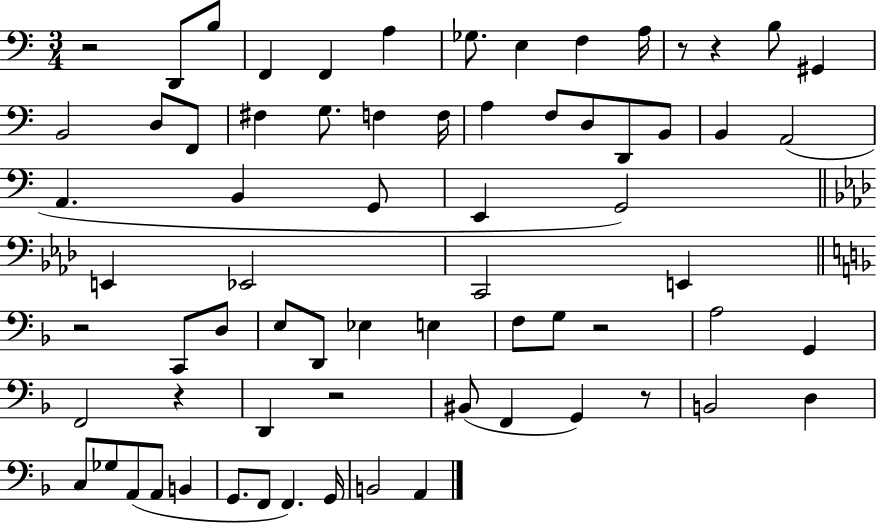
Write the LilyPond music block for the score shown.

{
  \clef bass
  \numericTimeSignature
  \time 3/4
  \key c \major
  r2 d,8 b8 | f,4 f,4 a4 | ges8. e4 f4 a16 | r8 r4 b8 gis,4 | \break b,2 d8 f,8 | fis4 g8. f4 f16 | a4 f8 d8 d,8 b,8 | b,4 a,2( | \break a,4. b,4 g,8 | e,4 g,2) | \bar "||" \break \key aes \major e,4 ees,2 | c,2 e,4 | \bar "||" \break \key f \major r2 c,8 d8 | e8 d,8 ees4 e4 | f8 g8 r2 | a2 g,4 | \break f,2 r4 | d,4 r2 | bis,8( f,4 g,4) r8 | b,2 d4 | \break c8 ges8 a,8( a,8 b,4 | g,8. f,8 f,4.) g,16 | b,2 a,4 | \bar "|."
}